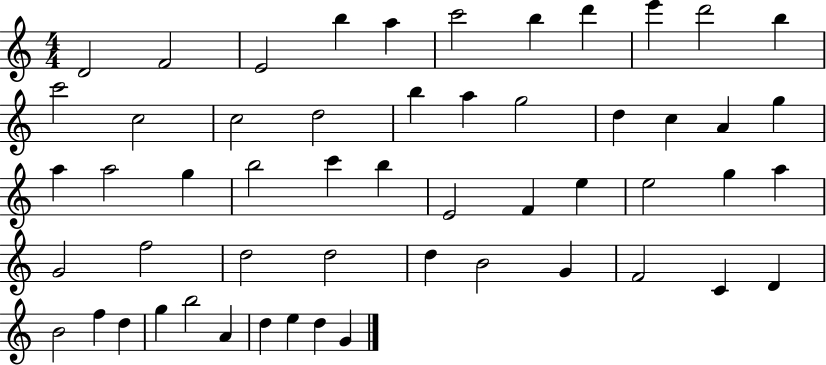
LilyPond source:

{
  \clef treble
  \numericTimeSignature
  \time 4/4
  \key c \major
  d'2 f'2 | e'2 b''4 a''4 | c'''2 b''4 d'''4 | e'''4 d'''2 b''4 | \break c'''2 c''2 | c''2 d''2 | b''4 a''4 g''2 | d''4 c''4 a'4 g''4 | \break a''4 a''2 g''4 | b''2 c'''4 b''4 | e'2 f'4 e''4 | e''2 g''4 a''4 | \break g'2 f''2 | d''2 d''2 | d''4 b'2 g'4 | f'2 c'4 d'4 | \break b'2 f''4 d''4 | g''4 b''2 a'4 | d''4 e''4 d''4 g'4 | \bar "|."
}